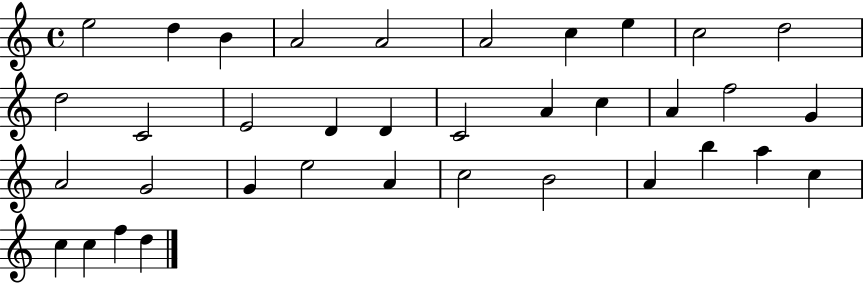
E5/h D5/q B4/q A4/h A4/h A4/h C5/q E5/q C5/h D5/h D5/h C4/h E4/h D4/q D4/q C4/h A4/q C5/q A4/q F5/h G4/q A4/h G4/h G4/q E5/h A4/q C5/h B4/h A4/q B5/q A5/q C5/q C5/q C5/q F5/q D5/q